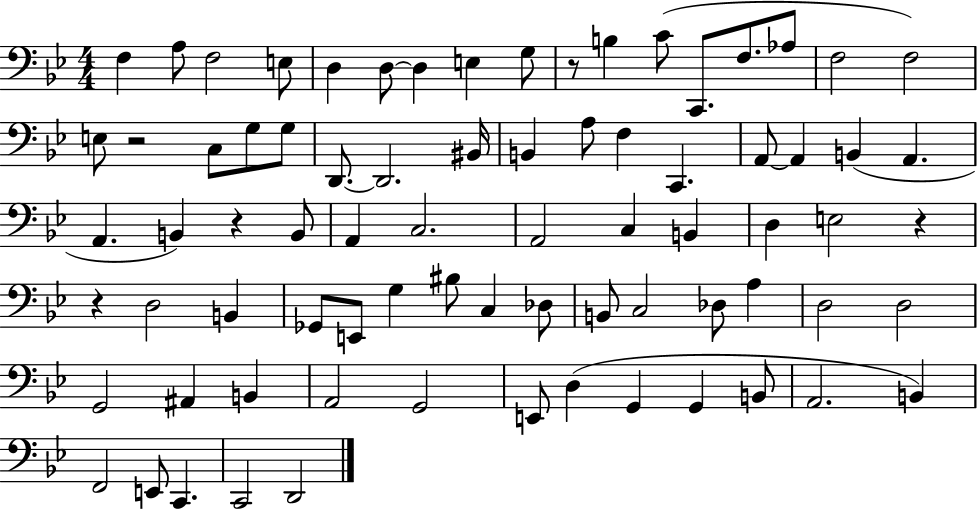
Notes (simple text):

F3/q A3/e F3/h E3/e D3/q D3/e D3/q E3/q G3/e R/e B3/q C4/e C2/e. F3/e. Ab3/e F3/h F3/h E3/e R/h C3/e G3/e G3/e D2/e. D2/h. B#2/s B2/q A3/e F3/q C2/q. A2/e A2/q B2/q A2/q. A2/q. B2/q R/q B2/e A2/q C3/h. A2/h C3/q B2/q D3/q E3/h R/q R/q D3/h B2/q Gb2/e E2/e G3/q B#3/e C3/q Db3/e B2/e C3/h Db3/e A3/q D3/h D3/h G2/h A#2/q B2/q A2/h G2/h E2/e D3/q G2/q G2/q B2/e A2/h. B2/q F2/h E2/e C2/q. C2/h D2/h